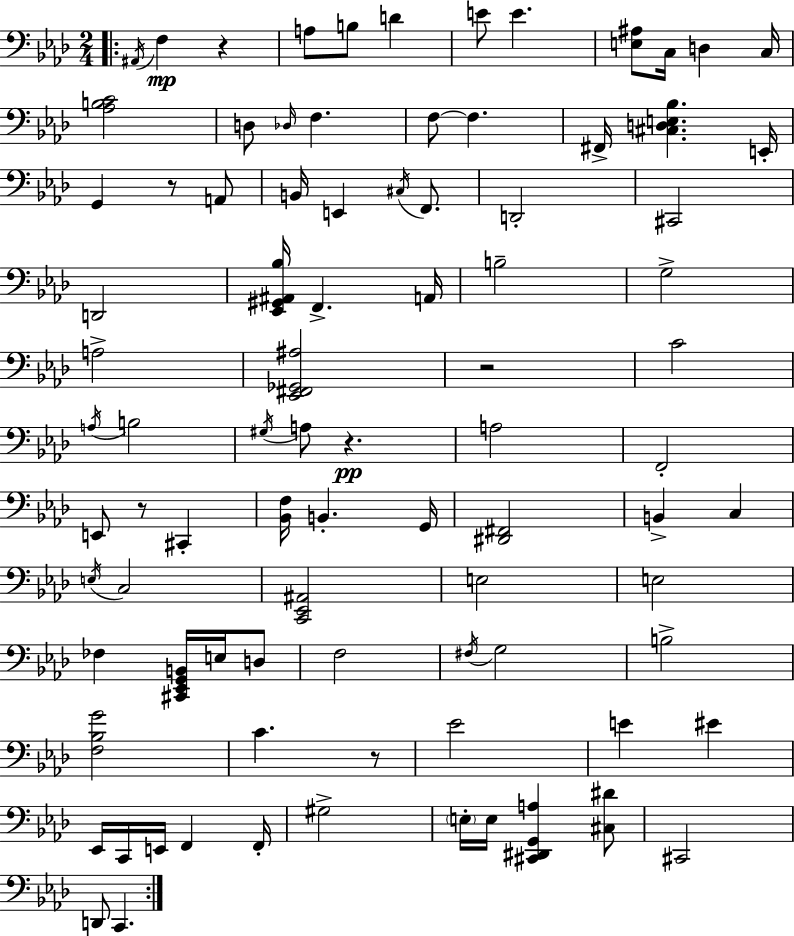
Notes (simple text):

{A#2/s} F3/q R/q A3/e B3/e D4/q E4/e E4/q. [E3,A#3]/e C3/s D3/q C3/s [Ab3,B3,C4]/h D3/e {Db3/s} F3/q. F3/e F3/q. F#2/s [C#3,D3,E3,Bb3]/q. E2/s G2/q R/e A2/e B2/s E2/q {C#3/s} F2/e. D2/h C#2/h D2/h [Eb2,G#2,A#2,Bb3]/s F2/q. A2/s B3/h G3/h A3/h [Eb2,F#2,Gb2,A#3]/h R/h C4/h {A3/s} B3/h {G#3/s} A3/e R/q. A3/h F2/h E2/e R/e C#2/q [Bb2,F3]/s B2/q. G2/s [D#2,F#2]/h B2/q C3/q {E3/s} C3/h [C2,Eb2,A#2]/h E3/h E3/h Fb3/q [C#2,Eb2,G2,B2]/s E3/s D3/e F3/h {F#3/s} G3/h B3/h [F3,Bb3,G4]/h C4/q. R/e Eb4/h E4/q E#4/q Eb2/s C2/s E2/s F2/q F2/s G#3/h E3/s E3/s [C#2,D#2,G2,A3]/q [C#3,D#4]/e C#2/h D2/e C2/q.